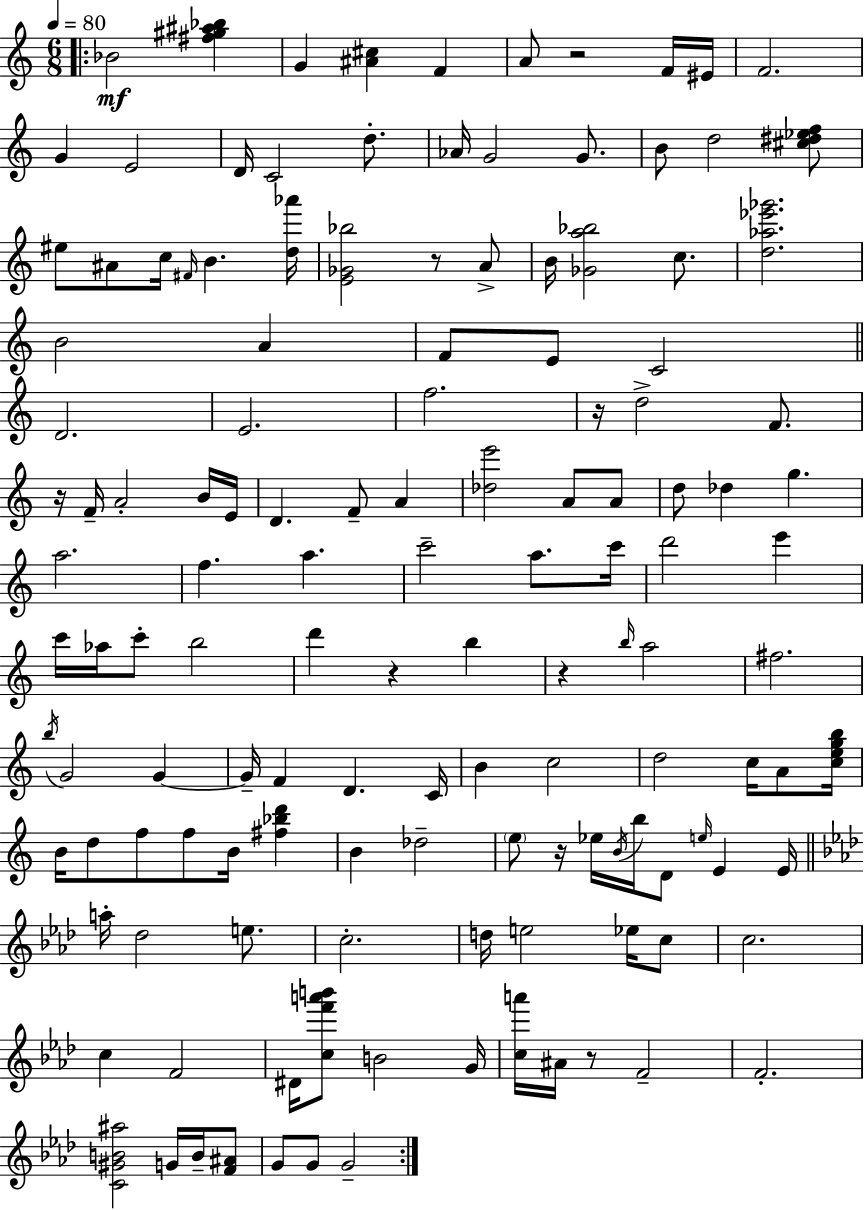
{
  \clef treble
  \numericTimeSignature
  \time 6/8
  \key c \major
  \tempo 4 = 80
  \repeat volta 2 { \bar ".|:" bes'2\mf <fis'' gis'' ais'' bes''>4 | g'4 <ais' cis''>4 f'4 | a'8 r2 f'16 eis'16 | f'2. | \break g'4 e'2 | d'16 c'2 d''8.-. | aes'16 g'2 g'8. | b'8 d''2 <cis'' dis'' ees'' f''>8 | \break eis''8 ais'8 c''16 \grace { fis'16 } b'4. <d'' aes'''>16 | <e' ges' bes''>2 r8 a'8-> | b'16 <ges' a'' bes''>2 c''8. | <d'' aes'' ees''' ges'''>2. | \break b'2 a'4 | f'8 e'8 c'2 | \bar "||" \break \key a \minor d'2. | e'2. | f''2. | r16 d''2-> f'8. | \break r16 f'16-- a'2-. b'16 e'16 | d'4. f'8-- a'4 | <des'' e'''>2 a'8 a'8 | d''8 des''4 g''4. | \break a''2. | f''4. a''4. | c'''2-- a''8. c'''16 | d'''2 e'''4 | \break c'''16 aes''16 c'''8-. b''2 | d'''4 r4 b''4 | r4 \grace { b''16 } a''2 | fis''2. | \break \acciaccatura { b''16 } g'2 g'4~ | g'16-- f'4 d'4. c'16 | b'4 c''2 | d''2 c''16 a'8 <c'' e'' g'' b''>16 | \break b'16 d''8 f''8 f''8 b'16 <fis'' bes'' d'''>4 | b'4 des''2-- | \parenthesize e''8 r16 ees''16 \acciaccatura { b'16 } b''16 d'8 \grace { e''16 } e'4 e'16 | \bar "||" \break \key aes \major a''16-. des''2 e''8. | c''2.-. | d''16 e''2 ees''16 c''8 | c''2. | \break c''4 f'2 | dis'16 <c'' f''' a''' b'''>8 b'2 g'16 | <c'' a'''>16 ais'16 r8 f'2-- | f'2.-. | \break <c' gis' b' ais''>2 g'16 b'16-- <f' ais'>8 | g'8 g'8 g'2-- | }
}